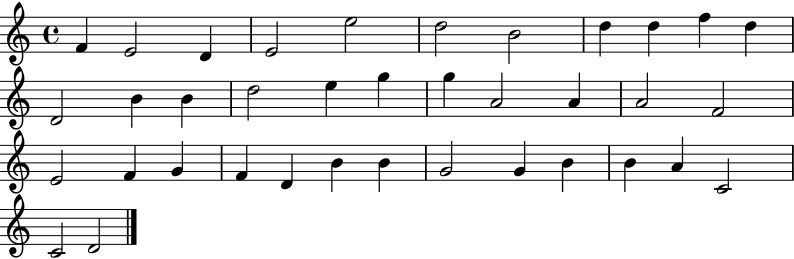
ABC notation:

X:1
T:
M:C
L:1/8
K:C
F2 E4 D2 | E4 e4 | d4 B4 | d2 d2 f2 d2 |
D4 B2 B2 | d4 e2 g2 | g2 A4 A2 | A4 F4 |
E4 F2 G2 | F2 D2 B2 B2 | G4 G2 B2 | B2 A2 C4 |
C4 D4 |]